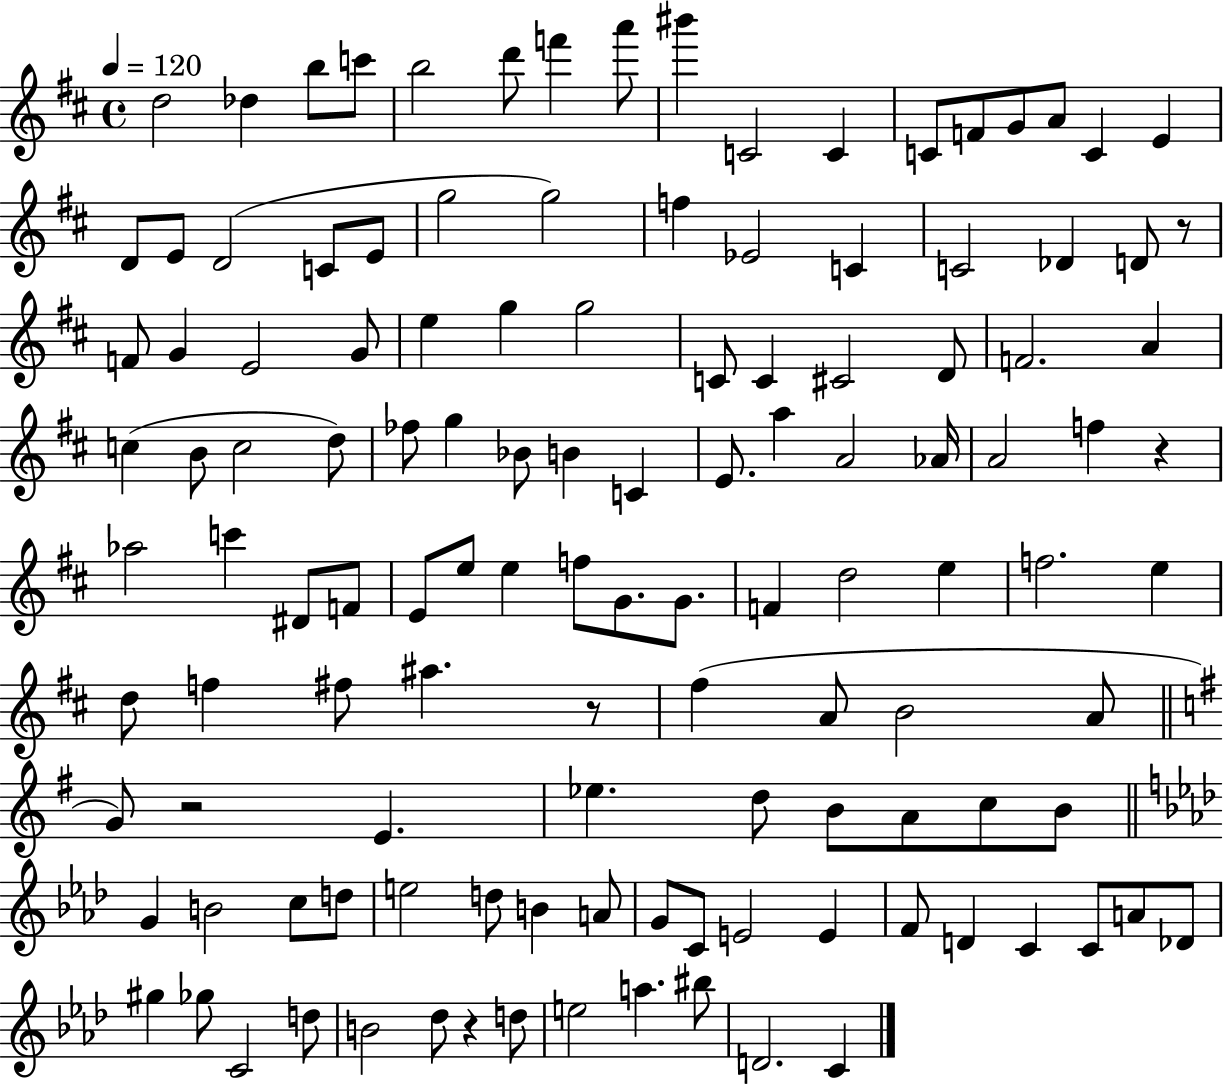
D5/h Db5/q B5/e C6/e B5/h D6/e F6/q A6/e B#6/q C4/h C4/q C4/e F4/e G4/e A4/e C4/q E4/q D4/e E4/e D4/h C4/e E4/e G5/h G5/h F5/q Eb4/h C4/q C4/h Db4/q D4/e R/e F4/e G4/q E4/h G4/e E5/q G5/q G5/h C4/e C4/q C#4/h D4/e F4/h. A4/q C5/q B4/e C5/h D5/e Fb5/e G5/q Bb4/e B4/q C4/q E4/e. A5/q A4/h Ab4/s A4/h F5/q R/q Ab5/h C6/q D#4/e F4/e E4/e E5/e E5/q F5/e G4/e. G4/e. F4/q D5/h E5/q F5/h. E5/q D5/e F5/q F#5/e A#5/q. R/e F#5/q A4/e B4/h A4/e G4/e R/h E4/q. Eb5/q. D5/e B4/e A4/e C5/e B4/e G4/q B4/h C5/e D5/e E5/h D5/e B4/q A4/e G4/e C4/e E4/h E4/q F4/e D4/q C4/q C4/e A4/e Db4/e G#5/q Gb5/e C4/h D5/e B4/h Db5/e R/q D5/e E5/h A5/q. B#5/e D4/h. C4/q